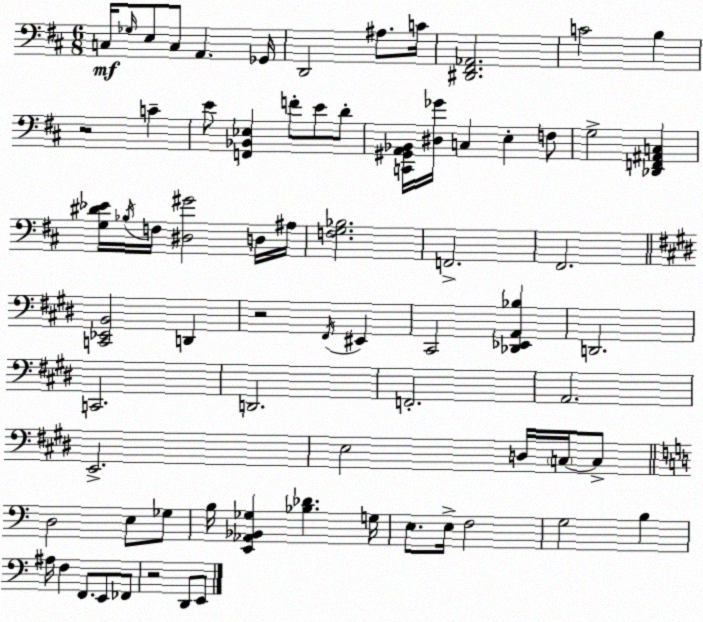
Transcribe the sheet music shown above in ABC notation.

X:1
T:
M:6/8
L:1/8
K:D clef=bass
!mf!=C,/2 {_G,/2} E, =C, A,,3 _G,,/2 | D,,4 ^A,3/2 =C/2 | [^D,,F,,_A,,]6 | =C4 B,2 |
z4 !tenuto!=C2 | E [=F,,_B,,_E,]2 .=F =E .D | [=C,,^G,,A,,_B,,]/2 [^D,_G]/2 =C,2 .E,2 =F, | !accent!G,4 [_D,,=F,,^A,,=C,]2 |
[G,^D_E]/2 {/_B,/2} =F,/2 [^D,^G]4 =D,/2 ^A,/2 | [=F,G,_B,]6 | !accent!=F,,6 | F,,6 ||
K:E clef=bass
[=C,,_E,,B,,]4 =D,,2 | z4 {/F,,/2} ^E,,2 | C,,4 [_D,,_E,,A,,_B,]2 | =D,,6 |
=C,,6 | =D,,6 | .=F,,6 | A,,6 |
!accent!E,,6 | E,4 =D,/2 =C,/2- !accent!=C, ||
K:Am clef=bass
D,4 E, _G, | B,/2 [E,,_A,,_B,,_G,]2 [_B,_D]3 =G,/2 | E,3/2 !accent!E,/2 F,4 | G,4 B,2 |
^A,/2 F,2 F,,3/2 E,, _F,, | z4 D,, E,, |]